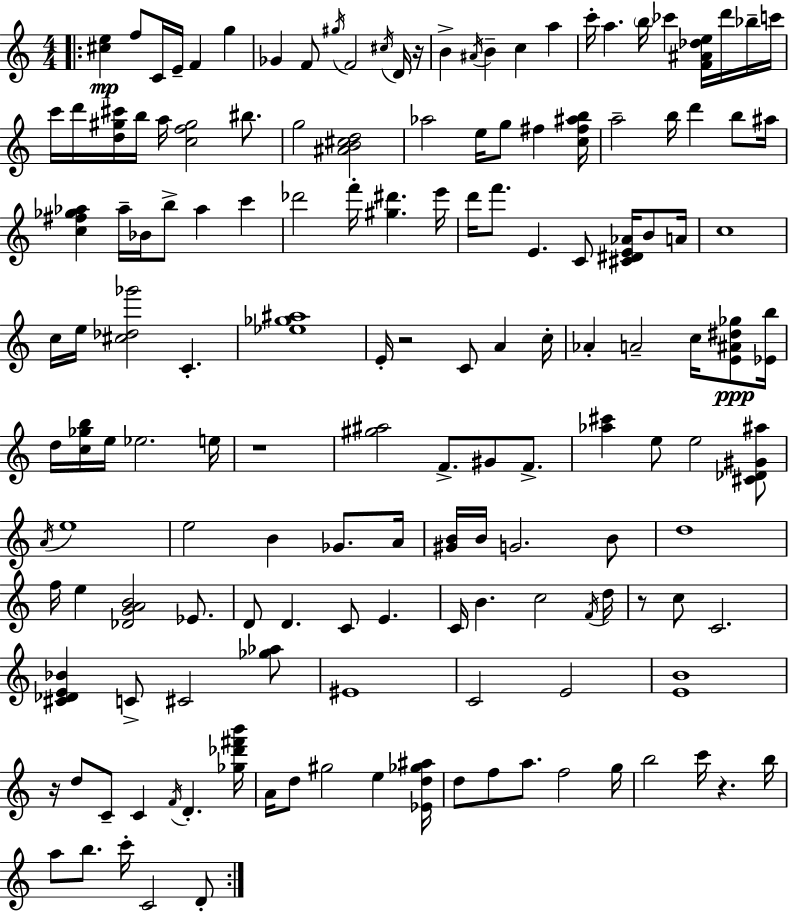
{
  \clef treble
  \numericTimeSignature
  \time 4/4
  \key a \minor
  \repeat volta 2 { \bar ".|:" <cis'' e''>4\mp f''8 c'16 e'16-- f'4 g''4 | ges'4 f'8 \acciaccatura { gis''16 } f'2 \acciaccatura { cis''16 } d'16 r16 | b'4-> \acciaccatura { ais'16 } b'4-- c''4 a''4 | c'''16-. a''4. \parenthesize b''16 ces'''4 <f' ais' des'' e''>16 d'''16 bes''16-- c'''16 | \break c'''16 d'''16 <d'' gis'' cis'''>16 b''16 a''16 <c'' f'' gis''>2 bis''8. | g''2 <ais' b' cis'' d''>2 | aes''2 e''16 g''8 fis''4 <c'' fis'' ais'' b''>16 | a''2-- b''16 d'''4 b''8 ais''16 | \break <c'' fis'' ges'' aes''>4 aes''16-- bes'16 b''8-> aes''4 c'''4 | des'''2 f'''16-. <gis'' dis'''>4. e'''16 | d'''16 f'''8. e'4. c'8 <cis' dis' e' aes'>16 b'8 a'16 | c''1 | \break c''16 e''16 <cis'' des'' ges'''>2 c'4.-. | <ees'' ges'' ais''>1 | e'16-. r2 c'8 a'4 c''16-. | aes'4-. a'2-- c''16 <e' ais' dis'' ges''>8\ppp <ees' b''>16 | \break d''16 <c'' ges'' b''>16 e''16 ees''2. e''16 | r1 | <gis'' ais''>2 f'8.-> gis'8 f'8.-> | <aes'' cis'''>4 e''8 e''2 <cis' des' gis' ais''>8 | \break \acciaccatura { a'16 } e''1 | e''2 b'4 ges'8. a'16 | <gis' b'>16 b'16 g'2. b'8 | d''1 | \break f''16 e''4 <des' g' a' b'>2 ees'8. | d'8 d'4. c'8 e'4. | c'16 b'4. c''2 \acciaccatura { f'16 } d''16 | r8 c''8 c'2. | \break <cis' des' e' bes'>4 c'8-> cis'2 <ges'' aes''>8 | eis'1 | c'2 e'2 | <e' b'>1 | \break r16 d''8 c'8-- c'4 \acciaccatura { f'16 } d'4.-. <ges'' des''' fis''' b'''>16 | a'16 d''8 gis''2 e''4 <ees' d'' ges'' ais''>16 | d''8 f''8 a''8. f''2 g''16 | b''2 c'''16 r4. b''16 | \break a''8 b''8. c'''16-. c'2 d'8-. | }
}